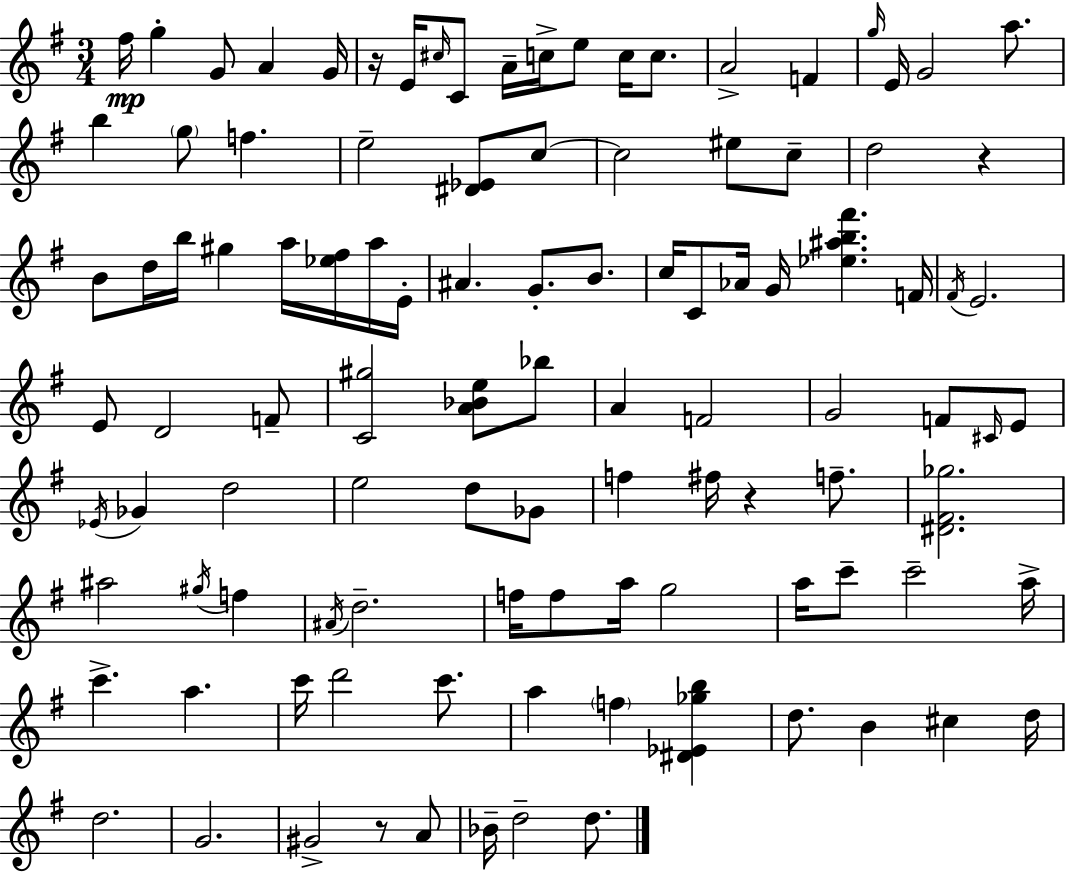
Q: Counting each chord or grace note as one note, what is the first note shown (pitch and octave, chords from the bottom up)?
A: F#5